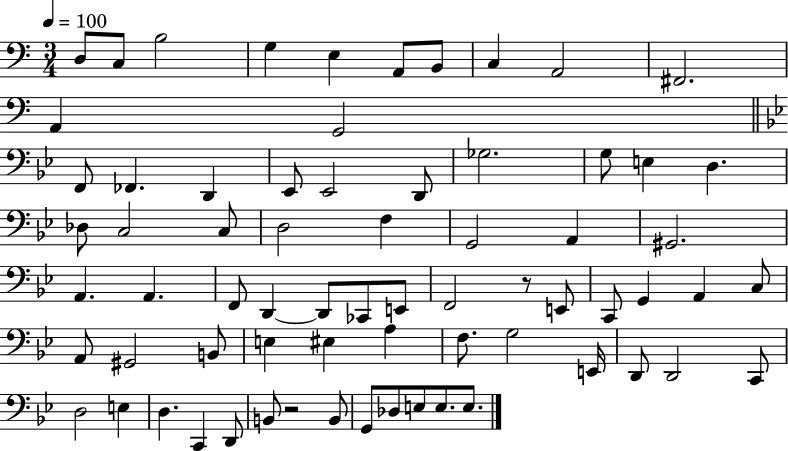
X:1
T:
M:3/4
L:1/8
Q:1/4=100
K:C clef=bass
D, C, B,4 | G,2 E,2 A,, B,, | C,2 A,,4 | ^F,,6 |
A,,2 G,,4 ||
K:Gm clef=bass
F,, _F,,3 D,,2 | E,, E,,4 D,, | _G,6 | G, =E,2 D,3 |
_D, C,4 C, | D,4 F,2 | G,,4 A,,2 | ^G,,6 |
A,,3 A,,3 | F,, D,,2- D,, _C,, =E,, | F,,4 z =E,, | C,, G,,2 A,,2 C, |
A,, ^G,,4 =B,, | =E,2 ^E,2 A,2 | F,3/2 G,4 =E,,/2 | D,, D,,4 C,, |
D,4 =E,2 | D,3 C,,2 D,, | =B,, z4 =B,, | G,, _D, =E, =E,3/2 =E,3/2 |]